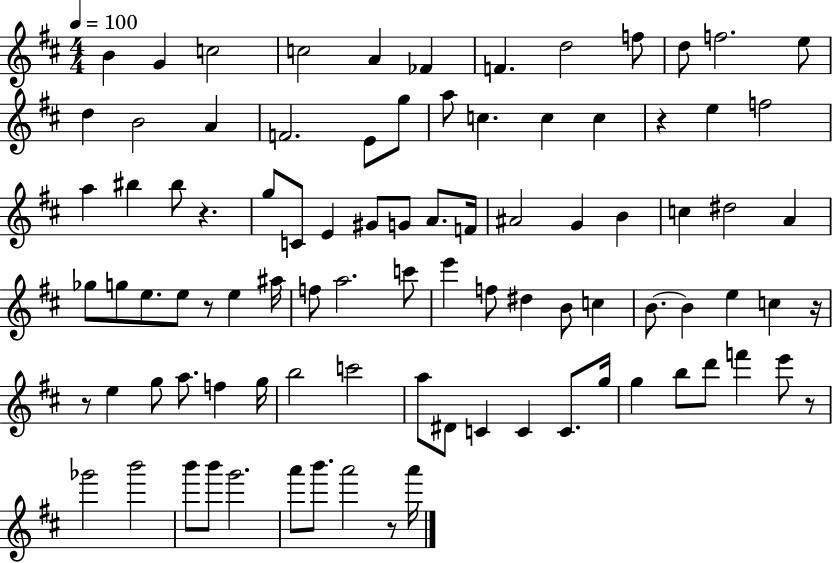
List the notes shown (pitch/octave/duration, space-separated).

B4/q G4/q C5/h C5/h A4/q Fb4/q F4/q. D5/h F5/e D5/e F5/h. E5/e D5/q B4/h A4/q F4/h. E4/e G5/e A5/e C5/q. C5/q C5/q R/q E5/q F5/h A5/q B#5/q B#5/e R/q. G5/e C4/e E4/q G#4/e G4/e A4/e. F4/s A#4/h G4/q B4/q C5/q D#5/h A4/q Gb5/e G5/e E5/e. E5/e R/e E5/q A#5/s F5/e A5/h. C6/e E6/q F5/e D#5/q B4/e C5/q B4/e. B4/q E5/q C5/q R/s R/e E5/q G5/e A5/e. F5/q G5/s B5/h C6/h A5/e D#4/e C4/q C4/q C4/e. G5/s G5/q B5/e D6/e F6/q E6/e R/e Gb6/h B6/h B6/e B6/e G6/h. A6/e B6/e. A6/h R/e A6/s